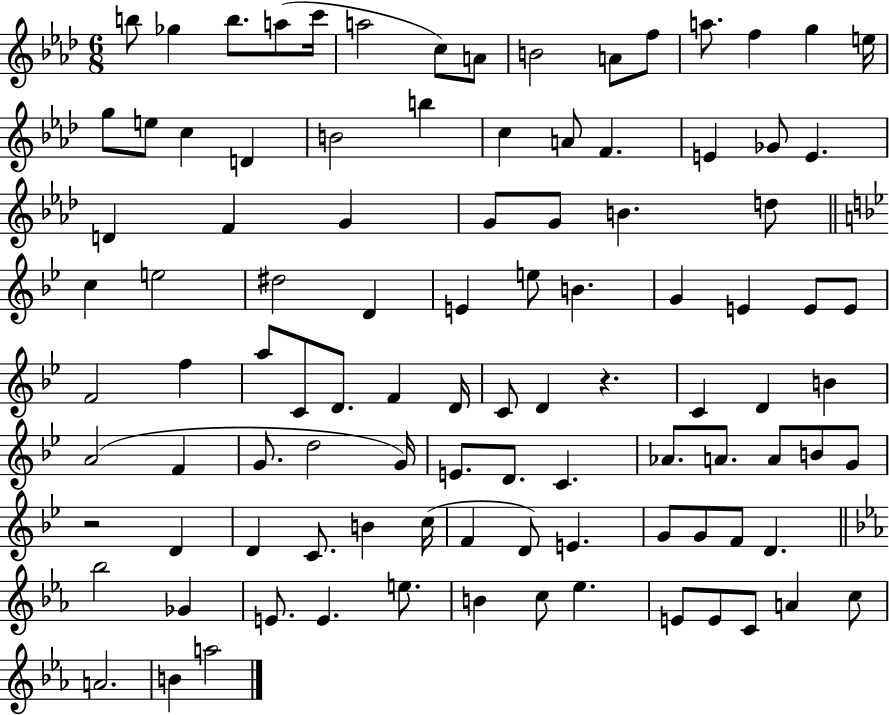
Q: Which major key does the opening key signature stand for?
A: Ab major